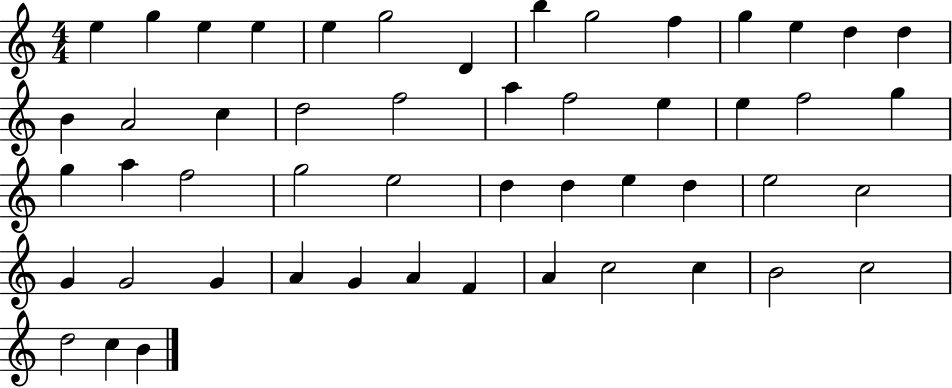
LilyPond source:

{
  \clef treble
  \numericTimeSignature
  \time 4/4
  \key c \major
  e''4 g''4 e''4 e''4 | e''4 g''2 d'4 | b''4 g''2 f''4 | g''4 e''4 d''4 d''4 | \break b'4 a'2 c''4 | d''2 f''2 | a''4 f''2 e''4 | e''4 f''2 g''4 | \break g''4 a''4 f''2 | g''2 e''2 | d''4 d''4 e''4 d''4 | e''2 c''2 | \break g'4 g'2 g'4 | a'4 g'4 a'4 f'4 | a'4 c''2 c''4 | b'2 c''2 | \break d''2 c''4 b'4 | \bar "|."
}